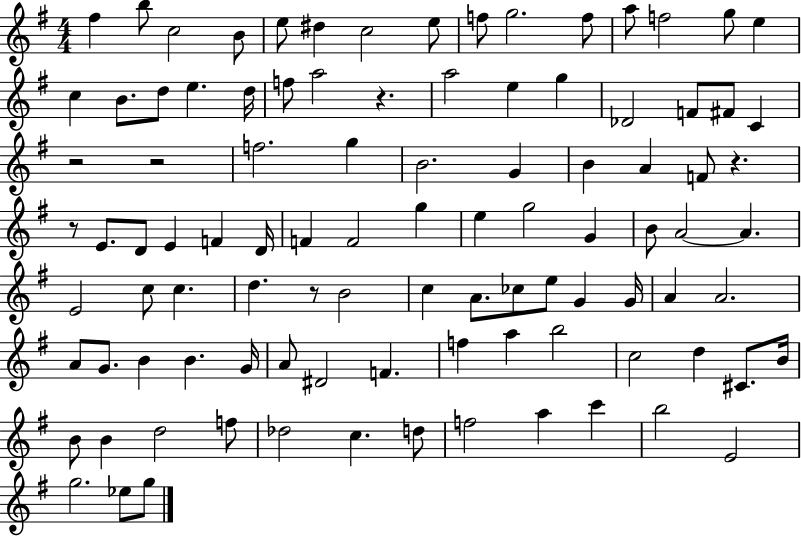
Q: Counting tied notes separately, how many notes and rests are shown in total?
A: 99